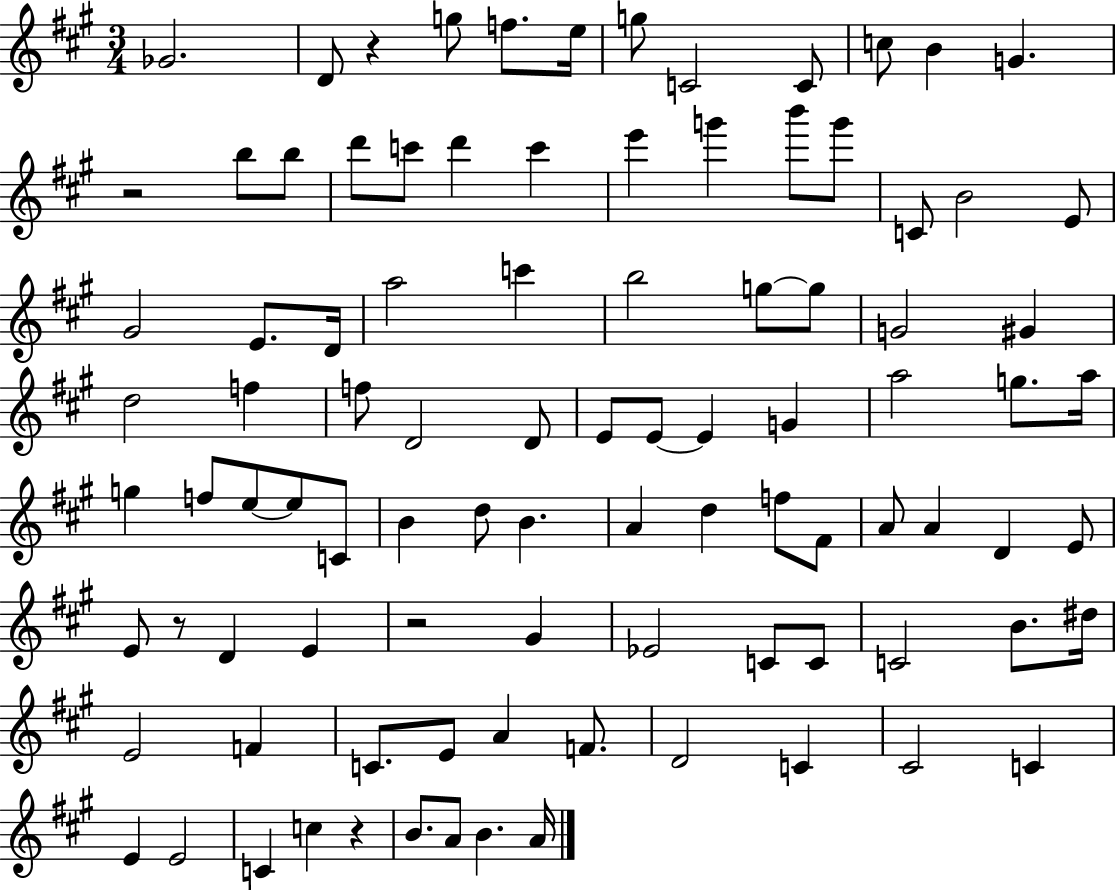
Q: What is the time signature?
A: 3/4